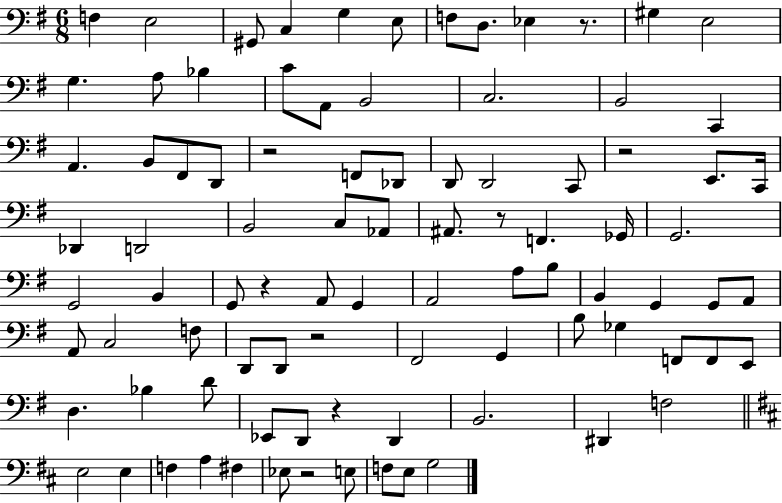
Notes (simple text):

F3/q E3/h G#2/e C3/q G3/q E3/e F3/e D3/e. Eb3/q R/e. G#3/q E3/h G3/q. A3/e Bb3/q C4/e A2/e B2/h C3/h. B2/h C2/q A2/q. B2/e F#2/e D2/e R/h F2/e Db2/e D2/e D2/h C2/e R/h E2/e. C2/s Db2/q D2/h B2/h C3/e Ab2/e A#2/e. R/e F2/q. Gb2/s G2/h. G2/h B2/q G2/e R/q A2/e G2/q A2/h A3/e B3/e B2/q G2/q G2/e A2/e A2/e C3/h F3/e D2/e D2/e R/h F#2/h G2/q B3/e Gb3/q F2/e F2/e E2/e D3/q. Bb3/q D4/e Eb2/e D2/e R/q D2/q B2/h. D#2/q F3/h E3/h E3/q F3/q A3/q F#3/q Eb3/e R/h E3/e F3/e E3/e G3/h